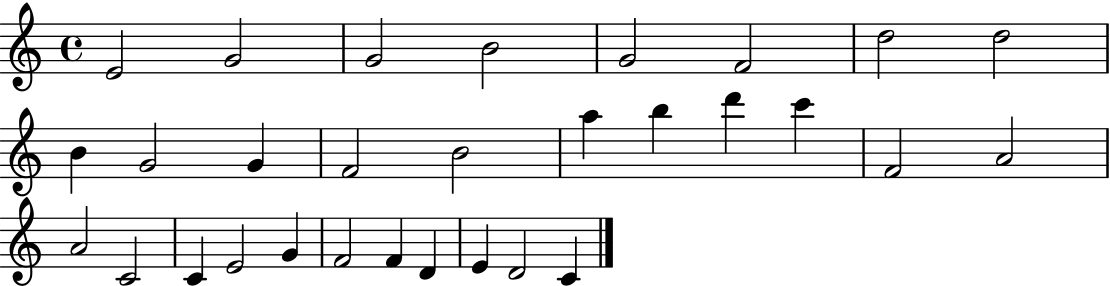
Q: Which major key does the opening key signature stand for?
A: C major